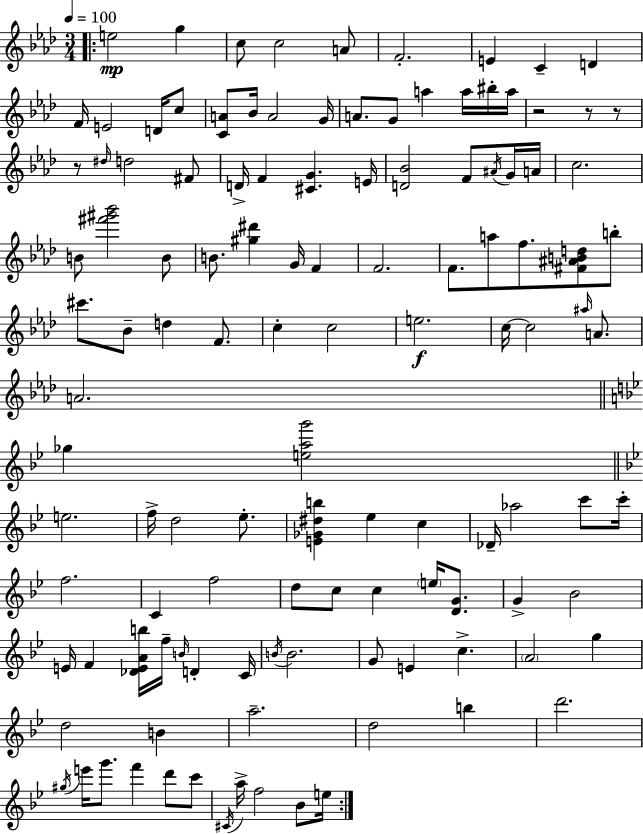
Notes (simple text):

E5/h G5/q C5/e C5/h A4/e F4/h. E4/q C4/q D4/q F4/s E4/h D4/s C5/e [C4,A4]/e Bb4/s A4/h G4/s A4/e. G4/e A5/q A5/s B#5/s A5/s R/h R/e R/e R/e {D#5/s} D5/h F#4/e D4/s F4/q [C#4,G4]/q. E4/s [D4,Bb4]/h F4/e {A#4/s} G4/s A4/s C5/h. B4/e [F#6,G#6,Bb6]/h B4/e B4/e. [G#5,D#6]/q G4/s F4/q F4/h. F4/e. A5/e F5/e. [F#4,A#4,B4,D5]/e B5/e C#6/e. Bb4/e D5/q F4/e. C5/q C5/h E5/h. C5/s C5/h {A#5/s} A4/e. A4/h. Gb5/q [E5,A5,G6]/h E5/h. F5/s D5/h Eb5/e. [E4,Gb4,D#5,B5]/q Eb5/q C5/q Db4/s Ab5/h C6/e C6/s F5/h. C4/q F5/h D5/e C5/e C5/q E5/s [D4,G4]/e. G4/q Bb4/h E4/s F4/q [Db4,E4,A4,B5]/s F5/s {B4/s} D4/q C4/s {B4/s} B4/h. G4/e E4/q C5/q. A4/h G5/q D5/h B4/q A5/h. D5/h B5/q D6/h. {G#5/s} E6/s G6/e. F6/q D6/e C6/e {C#4/s} A5/s F5/h Bb4/e E5/s